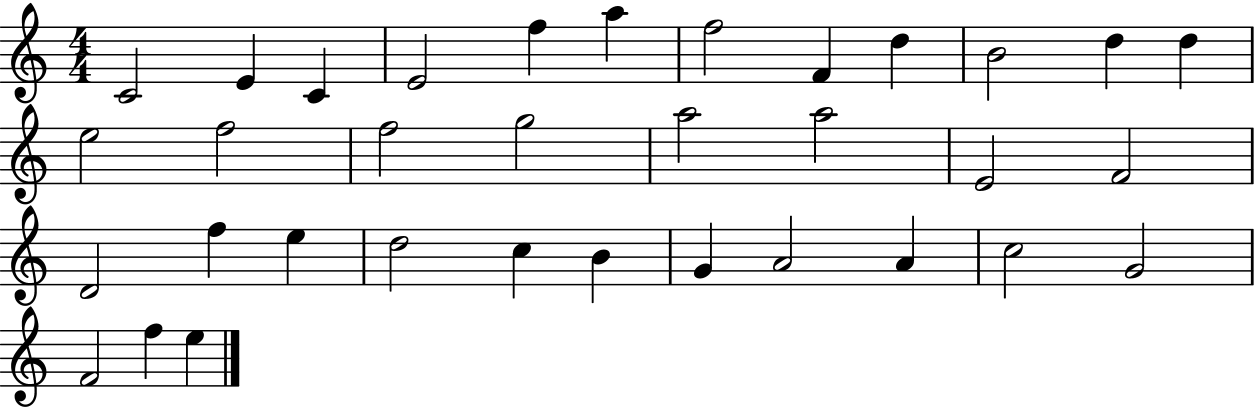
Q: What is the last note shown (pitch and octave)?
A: E5